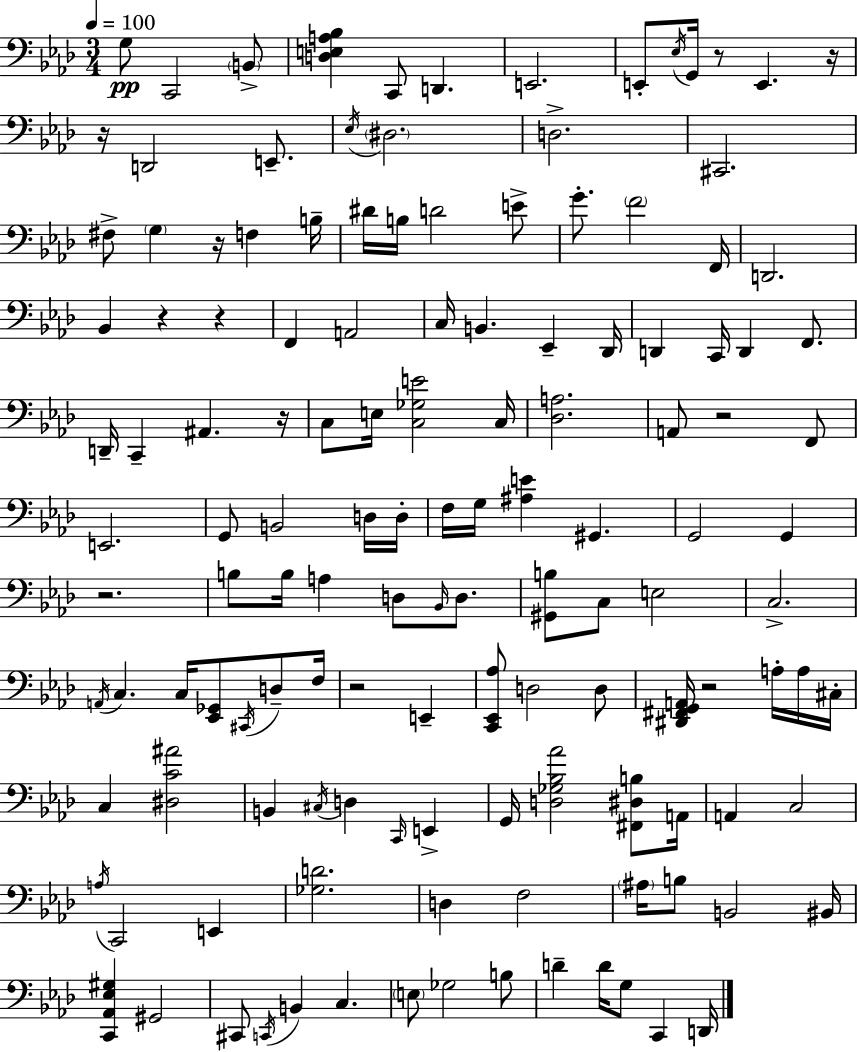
{
  \clef bass
  \numericTimeSignature
  \time 3/4
  \key aes \major
  \tempo 4 = 100
  g8\pp c,2 \parenthesize b,8-> | <d e a bes>4 c,8 d,4. | e,2. | e,8-. \acciaccatura { ees16 } g,16 r8 e,4. r16 | \break r16 d,2 e,8.-- | \acciaccatura { ees16 } \parenthesize dis2. | d2.-> | cis,2. | \break fis8-> \parenthesize g4 r16 f4 b16-- | dis'16 b16 d'2 e'8-> | g'8.-. \parenthesize f'2 f,16 | d,2. | \break bes,4 r4 r4 | f,4 a,2 | c16 b,4. ees,4-- des,16 | d,4 c,16 d,4 f,8. | \break d,16-- c,4-- ais,4. r16 | c8 e16 <c ges e'>2 c16 | <des a>2. | a,8 r2 f,8 | \break e,2. | g,8 b,2 d16 d16-. | f16 g16 <ais e'>4 gis,4. | g,2 g,4 | \break r2. | b8 b16 a4 d8 \grace { bes,16 } d8. | <gis, b>8 c8 e2 | c2.-> | \break \acciaccatura { a,16 } c4. c16 <ees, ges,>8 \acciaccatura { cis,16 } d8-- f16 | r2 e,4-- | <c, ees, aes>8 d2 d8 | <dis, fis, g, a,>16 r2 a16-. a16 cis16-. | \break c4 <dis c' ais'>2 | b,4 \acciaccatura { cis16 } d4 \grace { c,16 } e,4-> | g,16 <d ges bes aes'>2 <fis, dis b>8 a,16 | a,4 c2 | \break \acciaccatura { a16 } c,2 e,4 | <ges d'>2. | d4 f2 | \parenthesize ais16 b8 b,2 bis,16 | \break <c, aes, ees gis>4 gis,2 | cis,8 \acciaccatura { c,16 } b,4 c4. | \parenthesize e8 ges2 b8 | d'4-- d'16 g8 c,4 d,16 | \break \bar "|."
}